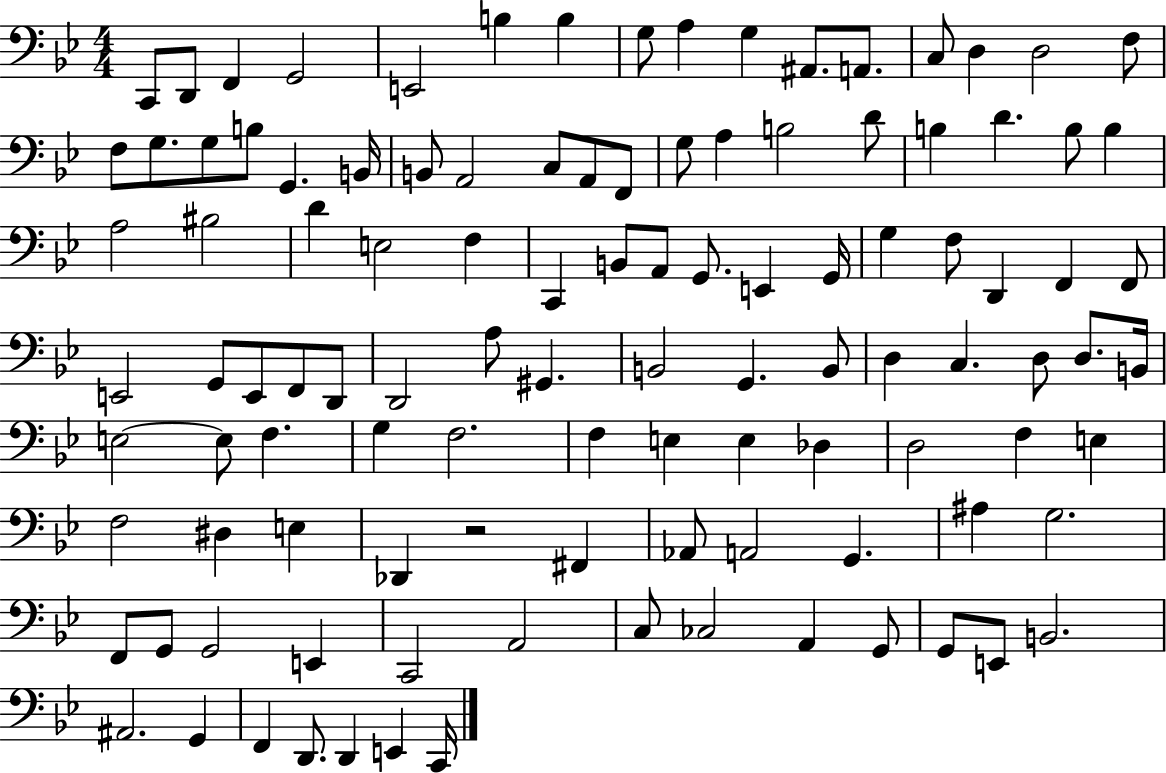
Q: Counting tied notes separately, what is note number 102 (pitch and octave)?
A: B2